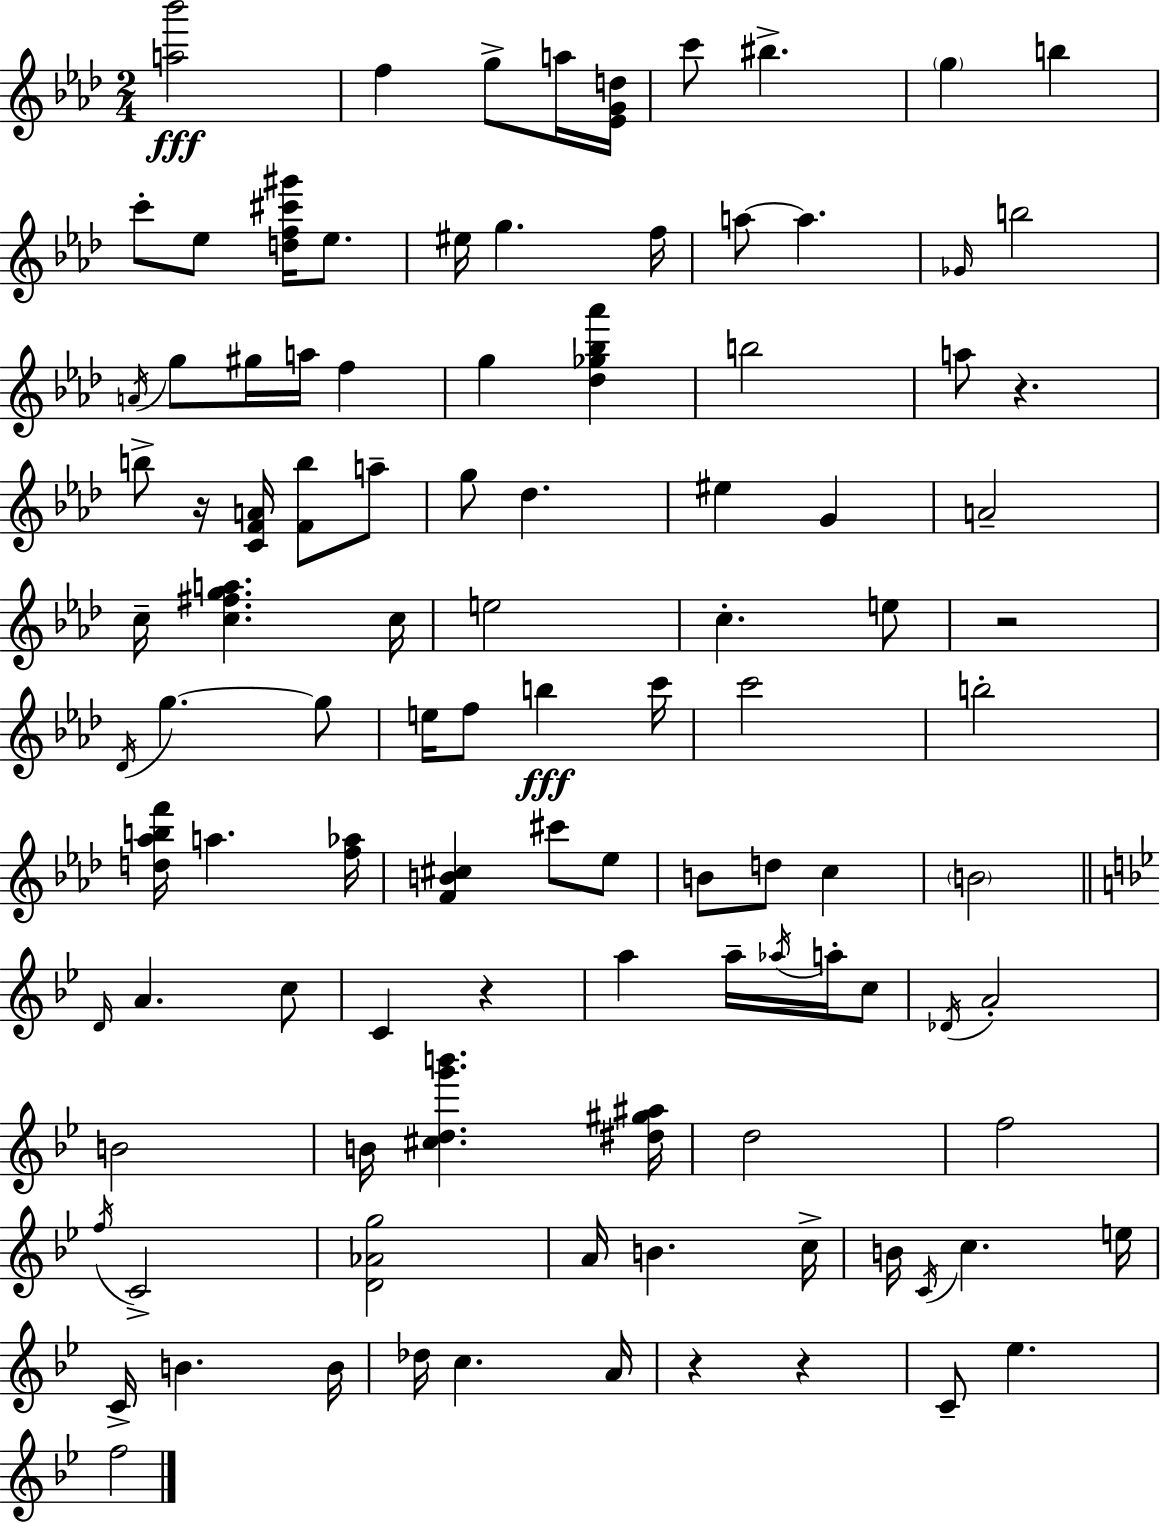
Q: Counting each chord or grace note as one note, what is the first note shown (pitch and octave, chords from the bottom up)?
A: [A5,Bb6]